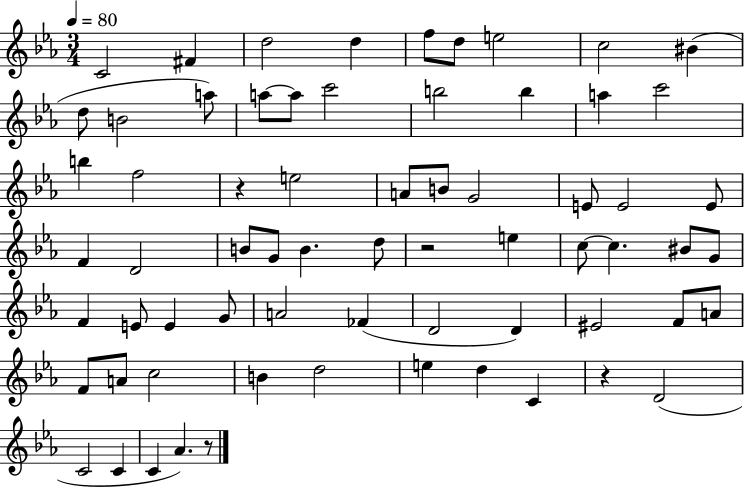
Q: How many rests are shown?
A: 4